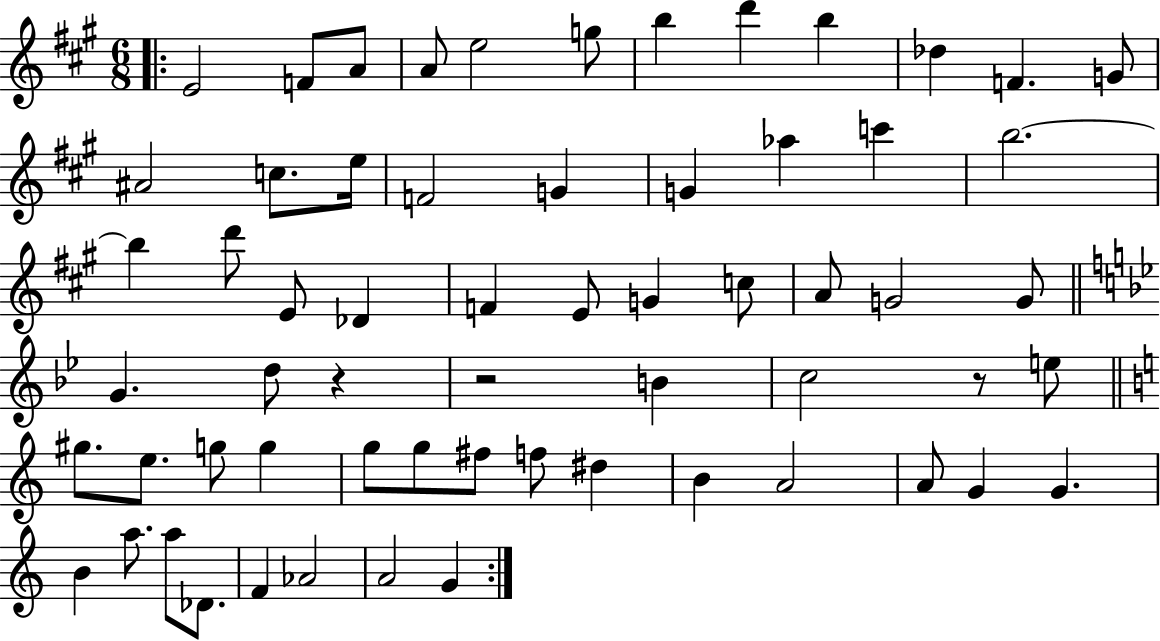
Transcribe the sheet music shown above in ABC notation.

X:1
T:
M:6/8
L:1/8
K:A
|: E4 =F A | A e4 =g | b2 d'2 b2 | _d2 =F3 =G |
^A4 =c3/2 e/2 | =F4 =G2 | =G2 _a2 =c'2 | b6- |
b2 d' E _D2 | =F2 E =G2 =c | A =G4 =G ||
K:Bb
G3 d z2 | z4 =B2 | c4 z =e ||
K:C
^g3/2 e3/2 =g =g2 | g g ^f =f ^d2 | B2 A4 | A G2 G3 |
B2 a3/2 a _D3/2 | F2 _A4 | A4 G2 :|